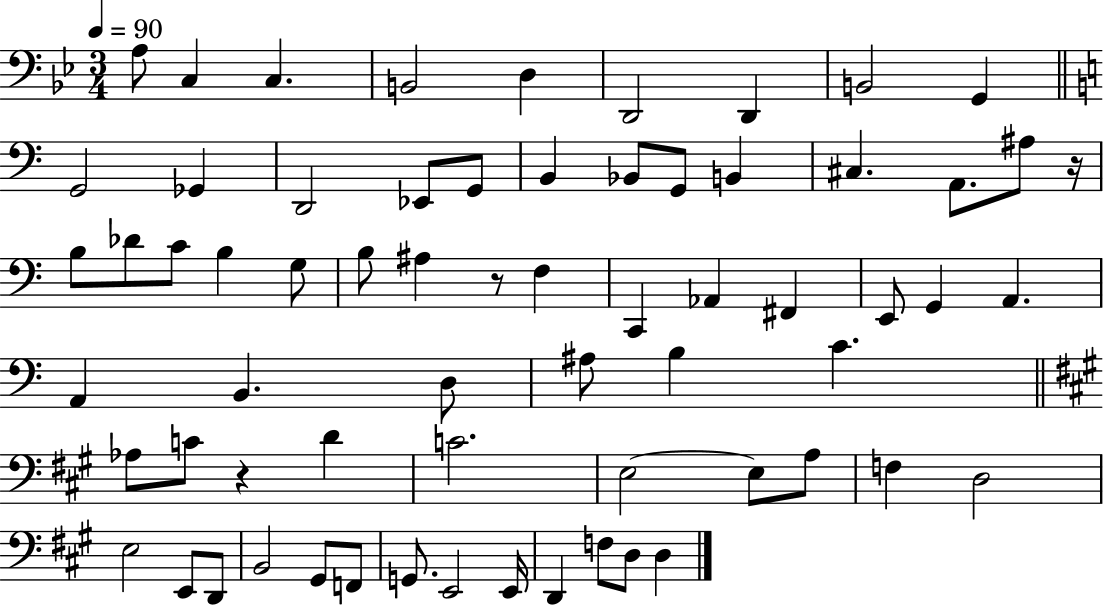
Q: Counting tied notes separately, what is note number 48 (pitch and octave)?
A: A3